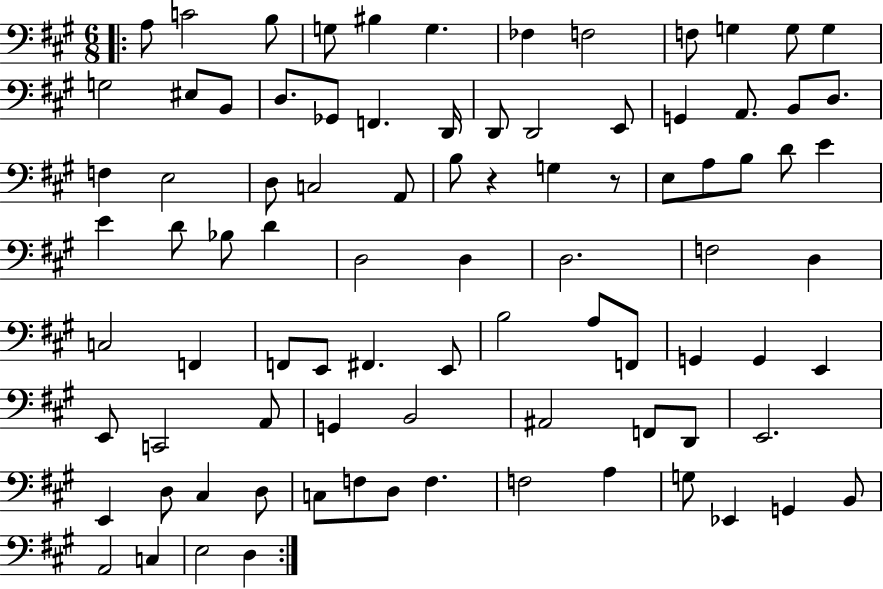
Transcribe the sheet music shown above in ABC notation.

X:1
T:
M:6/8
L:1/8
K:A clef=bass
|: A, =C4 B, | =G, ^B,2 =G,3 | _F,2 =F,4 | =F, =G,2 =G, =G,2 |
=G,4 ^E, B,, | D,3/2 _G,, =F,,3 D,,/2 | D,, D,,4 E,, | =G,,2 A,,3/2 B,, D,3/2 |
=F,2 E,4 | D, =C,4 A,, | B, z2 =G,2 z | E, A, B, D E2 |
E2 D _B, D2 | D,4 D,2 | D,6 | =F,4 D,2 |
=C,4 =F,,2 | =F,, E,, ^F,,3 E,, | B,4 A, =F,, | =G,,2 =G,,2 E,,2 |
E,, =C,,4 A,, | =G,,2 B,,4 | ^A,,4 =F,, D,, | E,,6 |
E,,2 D, C,2 D, | =C, =F, D, =F,3 | =F,4 A,2 | =G, _E,,2 =G,,2 B,, |
A,,4 =C,2 | E,4 D,2 :|